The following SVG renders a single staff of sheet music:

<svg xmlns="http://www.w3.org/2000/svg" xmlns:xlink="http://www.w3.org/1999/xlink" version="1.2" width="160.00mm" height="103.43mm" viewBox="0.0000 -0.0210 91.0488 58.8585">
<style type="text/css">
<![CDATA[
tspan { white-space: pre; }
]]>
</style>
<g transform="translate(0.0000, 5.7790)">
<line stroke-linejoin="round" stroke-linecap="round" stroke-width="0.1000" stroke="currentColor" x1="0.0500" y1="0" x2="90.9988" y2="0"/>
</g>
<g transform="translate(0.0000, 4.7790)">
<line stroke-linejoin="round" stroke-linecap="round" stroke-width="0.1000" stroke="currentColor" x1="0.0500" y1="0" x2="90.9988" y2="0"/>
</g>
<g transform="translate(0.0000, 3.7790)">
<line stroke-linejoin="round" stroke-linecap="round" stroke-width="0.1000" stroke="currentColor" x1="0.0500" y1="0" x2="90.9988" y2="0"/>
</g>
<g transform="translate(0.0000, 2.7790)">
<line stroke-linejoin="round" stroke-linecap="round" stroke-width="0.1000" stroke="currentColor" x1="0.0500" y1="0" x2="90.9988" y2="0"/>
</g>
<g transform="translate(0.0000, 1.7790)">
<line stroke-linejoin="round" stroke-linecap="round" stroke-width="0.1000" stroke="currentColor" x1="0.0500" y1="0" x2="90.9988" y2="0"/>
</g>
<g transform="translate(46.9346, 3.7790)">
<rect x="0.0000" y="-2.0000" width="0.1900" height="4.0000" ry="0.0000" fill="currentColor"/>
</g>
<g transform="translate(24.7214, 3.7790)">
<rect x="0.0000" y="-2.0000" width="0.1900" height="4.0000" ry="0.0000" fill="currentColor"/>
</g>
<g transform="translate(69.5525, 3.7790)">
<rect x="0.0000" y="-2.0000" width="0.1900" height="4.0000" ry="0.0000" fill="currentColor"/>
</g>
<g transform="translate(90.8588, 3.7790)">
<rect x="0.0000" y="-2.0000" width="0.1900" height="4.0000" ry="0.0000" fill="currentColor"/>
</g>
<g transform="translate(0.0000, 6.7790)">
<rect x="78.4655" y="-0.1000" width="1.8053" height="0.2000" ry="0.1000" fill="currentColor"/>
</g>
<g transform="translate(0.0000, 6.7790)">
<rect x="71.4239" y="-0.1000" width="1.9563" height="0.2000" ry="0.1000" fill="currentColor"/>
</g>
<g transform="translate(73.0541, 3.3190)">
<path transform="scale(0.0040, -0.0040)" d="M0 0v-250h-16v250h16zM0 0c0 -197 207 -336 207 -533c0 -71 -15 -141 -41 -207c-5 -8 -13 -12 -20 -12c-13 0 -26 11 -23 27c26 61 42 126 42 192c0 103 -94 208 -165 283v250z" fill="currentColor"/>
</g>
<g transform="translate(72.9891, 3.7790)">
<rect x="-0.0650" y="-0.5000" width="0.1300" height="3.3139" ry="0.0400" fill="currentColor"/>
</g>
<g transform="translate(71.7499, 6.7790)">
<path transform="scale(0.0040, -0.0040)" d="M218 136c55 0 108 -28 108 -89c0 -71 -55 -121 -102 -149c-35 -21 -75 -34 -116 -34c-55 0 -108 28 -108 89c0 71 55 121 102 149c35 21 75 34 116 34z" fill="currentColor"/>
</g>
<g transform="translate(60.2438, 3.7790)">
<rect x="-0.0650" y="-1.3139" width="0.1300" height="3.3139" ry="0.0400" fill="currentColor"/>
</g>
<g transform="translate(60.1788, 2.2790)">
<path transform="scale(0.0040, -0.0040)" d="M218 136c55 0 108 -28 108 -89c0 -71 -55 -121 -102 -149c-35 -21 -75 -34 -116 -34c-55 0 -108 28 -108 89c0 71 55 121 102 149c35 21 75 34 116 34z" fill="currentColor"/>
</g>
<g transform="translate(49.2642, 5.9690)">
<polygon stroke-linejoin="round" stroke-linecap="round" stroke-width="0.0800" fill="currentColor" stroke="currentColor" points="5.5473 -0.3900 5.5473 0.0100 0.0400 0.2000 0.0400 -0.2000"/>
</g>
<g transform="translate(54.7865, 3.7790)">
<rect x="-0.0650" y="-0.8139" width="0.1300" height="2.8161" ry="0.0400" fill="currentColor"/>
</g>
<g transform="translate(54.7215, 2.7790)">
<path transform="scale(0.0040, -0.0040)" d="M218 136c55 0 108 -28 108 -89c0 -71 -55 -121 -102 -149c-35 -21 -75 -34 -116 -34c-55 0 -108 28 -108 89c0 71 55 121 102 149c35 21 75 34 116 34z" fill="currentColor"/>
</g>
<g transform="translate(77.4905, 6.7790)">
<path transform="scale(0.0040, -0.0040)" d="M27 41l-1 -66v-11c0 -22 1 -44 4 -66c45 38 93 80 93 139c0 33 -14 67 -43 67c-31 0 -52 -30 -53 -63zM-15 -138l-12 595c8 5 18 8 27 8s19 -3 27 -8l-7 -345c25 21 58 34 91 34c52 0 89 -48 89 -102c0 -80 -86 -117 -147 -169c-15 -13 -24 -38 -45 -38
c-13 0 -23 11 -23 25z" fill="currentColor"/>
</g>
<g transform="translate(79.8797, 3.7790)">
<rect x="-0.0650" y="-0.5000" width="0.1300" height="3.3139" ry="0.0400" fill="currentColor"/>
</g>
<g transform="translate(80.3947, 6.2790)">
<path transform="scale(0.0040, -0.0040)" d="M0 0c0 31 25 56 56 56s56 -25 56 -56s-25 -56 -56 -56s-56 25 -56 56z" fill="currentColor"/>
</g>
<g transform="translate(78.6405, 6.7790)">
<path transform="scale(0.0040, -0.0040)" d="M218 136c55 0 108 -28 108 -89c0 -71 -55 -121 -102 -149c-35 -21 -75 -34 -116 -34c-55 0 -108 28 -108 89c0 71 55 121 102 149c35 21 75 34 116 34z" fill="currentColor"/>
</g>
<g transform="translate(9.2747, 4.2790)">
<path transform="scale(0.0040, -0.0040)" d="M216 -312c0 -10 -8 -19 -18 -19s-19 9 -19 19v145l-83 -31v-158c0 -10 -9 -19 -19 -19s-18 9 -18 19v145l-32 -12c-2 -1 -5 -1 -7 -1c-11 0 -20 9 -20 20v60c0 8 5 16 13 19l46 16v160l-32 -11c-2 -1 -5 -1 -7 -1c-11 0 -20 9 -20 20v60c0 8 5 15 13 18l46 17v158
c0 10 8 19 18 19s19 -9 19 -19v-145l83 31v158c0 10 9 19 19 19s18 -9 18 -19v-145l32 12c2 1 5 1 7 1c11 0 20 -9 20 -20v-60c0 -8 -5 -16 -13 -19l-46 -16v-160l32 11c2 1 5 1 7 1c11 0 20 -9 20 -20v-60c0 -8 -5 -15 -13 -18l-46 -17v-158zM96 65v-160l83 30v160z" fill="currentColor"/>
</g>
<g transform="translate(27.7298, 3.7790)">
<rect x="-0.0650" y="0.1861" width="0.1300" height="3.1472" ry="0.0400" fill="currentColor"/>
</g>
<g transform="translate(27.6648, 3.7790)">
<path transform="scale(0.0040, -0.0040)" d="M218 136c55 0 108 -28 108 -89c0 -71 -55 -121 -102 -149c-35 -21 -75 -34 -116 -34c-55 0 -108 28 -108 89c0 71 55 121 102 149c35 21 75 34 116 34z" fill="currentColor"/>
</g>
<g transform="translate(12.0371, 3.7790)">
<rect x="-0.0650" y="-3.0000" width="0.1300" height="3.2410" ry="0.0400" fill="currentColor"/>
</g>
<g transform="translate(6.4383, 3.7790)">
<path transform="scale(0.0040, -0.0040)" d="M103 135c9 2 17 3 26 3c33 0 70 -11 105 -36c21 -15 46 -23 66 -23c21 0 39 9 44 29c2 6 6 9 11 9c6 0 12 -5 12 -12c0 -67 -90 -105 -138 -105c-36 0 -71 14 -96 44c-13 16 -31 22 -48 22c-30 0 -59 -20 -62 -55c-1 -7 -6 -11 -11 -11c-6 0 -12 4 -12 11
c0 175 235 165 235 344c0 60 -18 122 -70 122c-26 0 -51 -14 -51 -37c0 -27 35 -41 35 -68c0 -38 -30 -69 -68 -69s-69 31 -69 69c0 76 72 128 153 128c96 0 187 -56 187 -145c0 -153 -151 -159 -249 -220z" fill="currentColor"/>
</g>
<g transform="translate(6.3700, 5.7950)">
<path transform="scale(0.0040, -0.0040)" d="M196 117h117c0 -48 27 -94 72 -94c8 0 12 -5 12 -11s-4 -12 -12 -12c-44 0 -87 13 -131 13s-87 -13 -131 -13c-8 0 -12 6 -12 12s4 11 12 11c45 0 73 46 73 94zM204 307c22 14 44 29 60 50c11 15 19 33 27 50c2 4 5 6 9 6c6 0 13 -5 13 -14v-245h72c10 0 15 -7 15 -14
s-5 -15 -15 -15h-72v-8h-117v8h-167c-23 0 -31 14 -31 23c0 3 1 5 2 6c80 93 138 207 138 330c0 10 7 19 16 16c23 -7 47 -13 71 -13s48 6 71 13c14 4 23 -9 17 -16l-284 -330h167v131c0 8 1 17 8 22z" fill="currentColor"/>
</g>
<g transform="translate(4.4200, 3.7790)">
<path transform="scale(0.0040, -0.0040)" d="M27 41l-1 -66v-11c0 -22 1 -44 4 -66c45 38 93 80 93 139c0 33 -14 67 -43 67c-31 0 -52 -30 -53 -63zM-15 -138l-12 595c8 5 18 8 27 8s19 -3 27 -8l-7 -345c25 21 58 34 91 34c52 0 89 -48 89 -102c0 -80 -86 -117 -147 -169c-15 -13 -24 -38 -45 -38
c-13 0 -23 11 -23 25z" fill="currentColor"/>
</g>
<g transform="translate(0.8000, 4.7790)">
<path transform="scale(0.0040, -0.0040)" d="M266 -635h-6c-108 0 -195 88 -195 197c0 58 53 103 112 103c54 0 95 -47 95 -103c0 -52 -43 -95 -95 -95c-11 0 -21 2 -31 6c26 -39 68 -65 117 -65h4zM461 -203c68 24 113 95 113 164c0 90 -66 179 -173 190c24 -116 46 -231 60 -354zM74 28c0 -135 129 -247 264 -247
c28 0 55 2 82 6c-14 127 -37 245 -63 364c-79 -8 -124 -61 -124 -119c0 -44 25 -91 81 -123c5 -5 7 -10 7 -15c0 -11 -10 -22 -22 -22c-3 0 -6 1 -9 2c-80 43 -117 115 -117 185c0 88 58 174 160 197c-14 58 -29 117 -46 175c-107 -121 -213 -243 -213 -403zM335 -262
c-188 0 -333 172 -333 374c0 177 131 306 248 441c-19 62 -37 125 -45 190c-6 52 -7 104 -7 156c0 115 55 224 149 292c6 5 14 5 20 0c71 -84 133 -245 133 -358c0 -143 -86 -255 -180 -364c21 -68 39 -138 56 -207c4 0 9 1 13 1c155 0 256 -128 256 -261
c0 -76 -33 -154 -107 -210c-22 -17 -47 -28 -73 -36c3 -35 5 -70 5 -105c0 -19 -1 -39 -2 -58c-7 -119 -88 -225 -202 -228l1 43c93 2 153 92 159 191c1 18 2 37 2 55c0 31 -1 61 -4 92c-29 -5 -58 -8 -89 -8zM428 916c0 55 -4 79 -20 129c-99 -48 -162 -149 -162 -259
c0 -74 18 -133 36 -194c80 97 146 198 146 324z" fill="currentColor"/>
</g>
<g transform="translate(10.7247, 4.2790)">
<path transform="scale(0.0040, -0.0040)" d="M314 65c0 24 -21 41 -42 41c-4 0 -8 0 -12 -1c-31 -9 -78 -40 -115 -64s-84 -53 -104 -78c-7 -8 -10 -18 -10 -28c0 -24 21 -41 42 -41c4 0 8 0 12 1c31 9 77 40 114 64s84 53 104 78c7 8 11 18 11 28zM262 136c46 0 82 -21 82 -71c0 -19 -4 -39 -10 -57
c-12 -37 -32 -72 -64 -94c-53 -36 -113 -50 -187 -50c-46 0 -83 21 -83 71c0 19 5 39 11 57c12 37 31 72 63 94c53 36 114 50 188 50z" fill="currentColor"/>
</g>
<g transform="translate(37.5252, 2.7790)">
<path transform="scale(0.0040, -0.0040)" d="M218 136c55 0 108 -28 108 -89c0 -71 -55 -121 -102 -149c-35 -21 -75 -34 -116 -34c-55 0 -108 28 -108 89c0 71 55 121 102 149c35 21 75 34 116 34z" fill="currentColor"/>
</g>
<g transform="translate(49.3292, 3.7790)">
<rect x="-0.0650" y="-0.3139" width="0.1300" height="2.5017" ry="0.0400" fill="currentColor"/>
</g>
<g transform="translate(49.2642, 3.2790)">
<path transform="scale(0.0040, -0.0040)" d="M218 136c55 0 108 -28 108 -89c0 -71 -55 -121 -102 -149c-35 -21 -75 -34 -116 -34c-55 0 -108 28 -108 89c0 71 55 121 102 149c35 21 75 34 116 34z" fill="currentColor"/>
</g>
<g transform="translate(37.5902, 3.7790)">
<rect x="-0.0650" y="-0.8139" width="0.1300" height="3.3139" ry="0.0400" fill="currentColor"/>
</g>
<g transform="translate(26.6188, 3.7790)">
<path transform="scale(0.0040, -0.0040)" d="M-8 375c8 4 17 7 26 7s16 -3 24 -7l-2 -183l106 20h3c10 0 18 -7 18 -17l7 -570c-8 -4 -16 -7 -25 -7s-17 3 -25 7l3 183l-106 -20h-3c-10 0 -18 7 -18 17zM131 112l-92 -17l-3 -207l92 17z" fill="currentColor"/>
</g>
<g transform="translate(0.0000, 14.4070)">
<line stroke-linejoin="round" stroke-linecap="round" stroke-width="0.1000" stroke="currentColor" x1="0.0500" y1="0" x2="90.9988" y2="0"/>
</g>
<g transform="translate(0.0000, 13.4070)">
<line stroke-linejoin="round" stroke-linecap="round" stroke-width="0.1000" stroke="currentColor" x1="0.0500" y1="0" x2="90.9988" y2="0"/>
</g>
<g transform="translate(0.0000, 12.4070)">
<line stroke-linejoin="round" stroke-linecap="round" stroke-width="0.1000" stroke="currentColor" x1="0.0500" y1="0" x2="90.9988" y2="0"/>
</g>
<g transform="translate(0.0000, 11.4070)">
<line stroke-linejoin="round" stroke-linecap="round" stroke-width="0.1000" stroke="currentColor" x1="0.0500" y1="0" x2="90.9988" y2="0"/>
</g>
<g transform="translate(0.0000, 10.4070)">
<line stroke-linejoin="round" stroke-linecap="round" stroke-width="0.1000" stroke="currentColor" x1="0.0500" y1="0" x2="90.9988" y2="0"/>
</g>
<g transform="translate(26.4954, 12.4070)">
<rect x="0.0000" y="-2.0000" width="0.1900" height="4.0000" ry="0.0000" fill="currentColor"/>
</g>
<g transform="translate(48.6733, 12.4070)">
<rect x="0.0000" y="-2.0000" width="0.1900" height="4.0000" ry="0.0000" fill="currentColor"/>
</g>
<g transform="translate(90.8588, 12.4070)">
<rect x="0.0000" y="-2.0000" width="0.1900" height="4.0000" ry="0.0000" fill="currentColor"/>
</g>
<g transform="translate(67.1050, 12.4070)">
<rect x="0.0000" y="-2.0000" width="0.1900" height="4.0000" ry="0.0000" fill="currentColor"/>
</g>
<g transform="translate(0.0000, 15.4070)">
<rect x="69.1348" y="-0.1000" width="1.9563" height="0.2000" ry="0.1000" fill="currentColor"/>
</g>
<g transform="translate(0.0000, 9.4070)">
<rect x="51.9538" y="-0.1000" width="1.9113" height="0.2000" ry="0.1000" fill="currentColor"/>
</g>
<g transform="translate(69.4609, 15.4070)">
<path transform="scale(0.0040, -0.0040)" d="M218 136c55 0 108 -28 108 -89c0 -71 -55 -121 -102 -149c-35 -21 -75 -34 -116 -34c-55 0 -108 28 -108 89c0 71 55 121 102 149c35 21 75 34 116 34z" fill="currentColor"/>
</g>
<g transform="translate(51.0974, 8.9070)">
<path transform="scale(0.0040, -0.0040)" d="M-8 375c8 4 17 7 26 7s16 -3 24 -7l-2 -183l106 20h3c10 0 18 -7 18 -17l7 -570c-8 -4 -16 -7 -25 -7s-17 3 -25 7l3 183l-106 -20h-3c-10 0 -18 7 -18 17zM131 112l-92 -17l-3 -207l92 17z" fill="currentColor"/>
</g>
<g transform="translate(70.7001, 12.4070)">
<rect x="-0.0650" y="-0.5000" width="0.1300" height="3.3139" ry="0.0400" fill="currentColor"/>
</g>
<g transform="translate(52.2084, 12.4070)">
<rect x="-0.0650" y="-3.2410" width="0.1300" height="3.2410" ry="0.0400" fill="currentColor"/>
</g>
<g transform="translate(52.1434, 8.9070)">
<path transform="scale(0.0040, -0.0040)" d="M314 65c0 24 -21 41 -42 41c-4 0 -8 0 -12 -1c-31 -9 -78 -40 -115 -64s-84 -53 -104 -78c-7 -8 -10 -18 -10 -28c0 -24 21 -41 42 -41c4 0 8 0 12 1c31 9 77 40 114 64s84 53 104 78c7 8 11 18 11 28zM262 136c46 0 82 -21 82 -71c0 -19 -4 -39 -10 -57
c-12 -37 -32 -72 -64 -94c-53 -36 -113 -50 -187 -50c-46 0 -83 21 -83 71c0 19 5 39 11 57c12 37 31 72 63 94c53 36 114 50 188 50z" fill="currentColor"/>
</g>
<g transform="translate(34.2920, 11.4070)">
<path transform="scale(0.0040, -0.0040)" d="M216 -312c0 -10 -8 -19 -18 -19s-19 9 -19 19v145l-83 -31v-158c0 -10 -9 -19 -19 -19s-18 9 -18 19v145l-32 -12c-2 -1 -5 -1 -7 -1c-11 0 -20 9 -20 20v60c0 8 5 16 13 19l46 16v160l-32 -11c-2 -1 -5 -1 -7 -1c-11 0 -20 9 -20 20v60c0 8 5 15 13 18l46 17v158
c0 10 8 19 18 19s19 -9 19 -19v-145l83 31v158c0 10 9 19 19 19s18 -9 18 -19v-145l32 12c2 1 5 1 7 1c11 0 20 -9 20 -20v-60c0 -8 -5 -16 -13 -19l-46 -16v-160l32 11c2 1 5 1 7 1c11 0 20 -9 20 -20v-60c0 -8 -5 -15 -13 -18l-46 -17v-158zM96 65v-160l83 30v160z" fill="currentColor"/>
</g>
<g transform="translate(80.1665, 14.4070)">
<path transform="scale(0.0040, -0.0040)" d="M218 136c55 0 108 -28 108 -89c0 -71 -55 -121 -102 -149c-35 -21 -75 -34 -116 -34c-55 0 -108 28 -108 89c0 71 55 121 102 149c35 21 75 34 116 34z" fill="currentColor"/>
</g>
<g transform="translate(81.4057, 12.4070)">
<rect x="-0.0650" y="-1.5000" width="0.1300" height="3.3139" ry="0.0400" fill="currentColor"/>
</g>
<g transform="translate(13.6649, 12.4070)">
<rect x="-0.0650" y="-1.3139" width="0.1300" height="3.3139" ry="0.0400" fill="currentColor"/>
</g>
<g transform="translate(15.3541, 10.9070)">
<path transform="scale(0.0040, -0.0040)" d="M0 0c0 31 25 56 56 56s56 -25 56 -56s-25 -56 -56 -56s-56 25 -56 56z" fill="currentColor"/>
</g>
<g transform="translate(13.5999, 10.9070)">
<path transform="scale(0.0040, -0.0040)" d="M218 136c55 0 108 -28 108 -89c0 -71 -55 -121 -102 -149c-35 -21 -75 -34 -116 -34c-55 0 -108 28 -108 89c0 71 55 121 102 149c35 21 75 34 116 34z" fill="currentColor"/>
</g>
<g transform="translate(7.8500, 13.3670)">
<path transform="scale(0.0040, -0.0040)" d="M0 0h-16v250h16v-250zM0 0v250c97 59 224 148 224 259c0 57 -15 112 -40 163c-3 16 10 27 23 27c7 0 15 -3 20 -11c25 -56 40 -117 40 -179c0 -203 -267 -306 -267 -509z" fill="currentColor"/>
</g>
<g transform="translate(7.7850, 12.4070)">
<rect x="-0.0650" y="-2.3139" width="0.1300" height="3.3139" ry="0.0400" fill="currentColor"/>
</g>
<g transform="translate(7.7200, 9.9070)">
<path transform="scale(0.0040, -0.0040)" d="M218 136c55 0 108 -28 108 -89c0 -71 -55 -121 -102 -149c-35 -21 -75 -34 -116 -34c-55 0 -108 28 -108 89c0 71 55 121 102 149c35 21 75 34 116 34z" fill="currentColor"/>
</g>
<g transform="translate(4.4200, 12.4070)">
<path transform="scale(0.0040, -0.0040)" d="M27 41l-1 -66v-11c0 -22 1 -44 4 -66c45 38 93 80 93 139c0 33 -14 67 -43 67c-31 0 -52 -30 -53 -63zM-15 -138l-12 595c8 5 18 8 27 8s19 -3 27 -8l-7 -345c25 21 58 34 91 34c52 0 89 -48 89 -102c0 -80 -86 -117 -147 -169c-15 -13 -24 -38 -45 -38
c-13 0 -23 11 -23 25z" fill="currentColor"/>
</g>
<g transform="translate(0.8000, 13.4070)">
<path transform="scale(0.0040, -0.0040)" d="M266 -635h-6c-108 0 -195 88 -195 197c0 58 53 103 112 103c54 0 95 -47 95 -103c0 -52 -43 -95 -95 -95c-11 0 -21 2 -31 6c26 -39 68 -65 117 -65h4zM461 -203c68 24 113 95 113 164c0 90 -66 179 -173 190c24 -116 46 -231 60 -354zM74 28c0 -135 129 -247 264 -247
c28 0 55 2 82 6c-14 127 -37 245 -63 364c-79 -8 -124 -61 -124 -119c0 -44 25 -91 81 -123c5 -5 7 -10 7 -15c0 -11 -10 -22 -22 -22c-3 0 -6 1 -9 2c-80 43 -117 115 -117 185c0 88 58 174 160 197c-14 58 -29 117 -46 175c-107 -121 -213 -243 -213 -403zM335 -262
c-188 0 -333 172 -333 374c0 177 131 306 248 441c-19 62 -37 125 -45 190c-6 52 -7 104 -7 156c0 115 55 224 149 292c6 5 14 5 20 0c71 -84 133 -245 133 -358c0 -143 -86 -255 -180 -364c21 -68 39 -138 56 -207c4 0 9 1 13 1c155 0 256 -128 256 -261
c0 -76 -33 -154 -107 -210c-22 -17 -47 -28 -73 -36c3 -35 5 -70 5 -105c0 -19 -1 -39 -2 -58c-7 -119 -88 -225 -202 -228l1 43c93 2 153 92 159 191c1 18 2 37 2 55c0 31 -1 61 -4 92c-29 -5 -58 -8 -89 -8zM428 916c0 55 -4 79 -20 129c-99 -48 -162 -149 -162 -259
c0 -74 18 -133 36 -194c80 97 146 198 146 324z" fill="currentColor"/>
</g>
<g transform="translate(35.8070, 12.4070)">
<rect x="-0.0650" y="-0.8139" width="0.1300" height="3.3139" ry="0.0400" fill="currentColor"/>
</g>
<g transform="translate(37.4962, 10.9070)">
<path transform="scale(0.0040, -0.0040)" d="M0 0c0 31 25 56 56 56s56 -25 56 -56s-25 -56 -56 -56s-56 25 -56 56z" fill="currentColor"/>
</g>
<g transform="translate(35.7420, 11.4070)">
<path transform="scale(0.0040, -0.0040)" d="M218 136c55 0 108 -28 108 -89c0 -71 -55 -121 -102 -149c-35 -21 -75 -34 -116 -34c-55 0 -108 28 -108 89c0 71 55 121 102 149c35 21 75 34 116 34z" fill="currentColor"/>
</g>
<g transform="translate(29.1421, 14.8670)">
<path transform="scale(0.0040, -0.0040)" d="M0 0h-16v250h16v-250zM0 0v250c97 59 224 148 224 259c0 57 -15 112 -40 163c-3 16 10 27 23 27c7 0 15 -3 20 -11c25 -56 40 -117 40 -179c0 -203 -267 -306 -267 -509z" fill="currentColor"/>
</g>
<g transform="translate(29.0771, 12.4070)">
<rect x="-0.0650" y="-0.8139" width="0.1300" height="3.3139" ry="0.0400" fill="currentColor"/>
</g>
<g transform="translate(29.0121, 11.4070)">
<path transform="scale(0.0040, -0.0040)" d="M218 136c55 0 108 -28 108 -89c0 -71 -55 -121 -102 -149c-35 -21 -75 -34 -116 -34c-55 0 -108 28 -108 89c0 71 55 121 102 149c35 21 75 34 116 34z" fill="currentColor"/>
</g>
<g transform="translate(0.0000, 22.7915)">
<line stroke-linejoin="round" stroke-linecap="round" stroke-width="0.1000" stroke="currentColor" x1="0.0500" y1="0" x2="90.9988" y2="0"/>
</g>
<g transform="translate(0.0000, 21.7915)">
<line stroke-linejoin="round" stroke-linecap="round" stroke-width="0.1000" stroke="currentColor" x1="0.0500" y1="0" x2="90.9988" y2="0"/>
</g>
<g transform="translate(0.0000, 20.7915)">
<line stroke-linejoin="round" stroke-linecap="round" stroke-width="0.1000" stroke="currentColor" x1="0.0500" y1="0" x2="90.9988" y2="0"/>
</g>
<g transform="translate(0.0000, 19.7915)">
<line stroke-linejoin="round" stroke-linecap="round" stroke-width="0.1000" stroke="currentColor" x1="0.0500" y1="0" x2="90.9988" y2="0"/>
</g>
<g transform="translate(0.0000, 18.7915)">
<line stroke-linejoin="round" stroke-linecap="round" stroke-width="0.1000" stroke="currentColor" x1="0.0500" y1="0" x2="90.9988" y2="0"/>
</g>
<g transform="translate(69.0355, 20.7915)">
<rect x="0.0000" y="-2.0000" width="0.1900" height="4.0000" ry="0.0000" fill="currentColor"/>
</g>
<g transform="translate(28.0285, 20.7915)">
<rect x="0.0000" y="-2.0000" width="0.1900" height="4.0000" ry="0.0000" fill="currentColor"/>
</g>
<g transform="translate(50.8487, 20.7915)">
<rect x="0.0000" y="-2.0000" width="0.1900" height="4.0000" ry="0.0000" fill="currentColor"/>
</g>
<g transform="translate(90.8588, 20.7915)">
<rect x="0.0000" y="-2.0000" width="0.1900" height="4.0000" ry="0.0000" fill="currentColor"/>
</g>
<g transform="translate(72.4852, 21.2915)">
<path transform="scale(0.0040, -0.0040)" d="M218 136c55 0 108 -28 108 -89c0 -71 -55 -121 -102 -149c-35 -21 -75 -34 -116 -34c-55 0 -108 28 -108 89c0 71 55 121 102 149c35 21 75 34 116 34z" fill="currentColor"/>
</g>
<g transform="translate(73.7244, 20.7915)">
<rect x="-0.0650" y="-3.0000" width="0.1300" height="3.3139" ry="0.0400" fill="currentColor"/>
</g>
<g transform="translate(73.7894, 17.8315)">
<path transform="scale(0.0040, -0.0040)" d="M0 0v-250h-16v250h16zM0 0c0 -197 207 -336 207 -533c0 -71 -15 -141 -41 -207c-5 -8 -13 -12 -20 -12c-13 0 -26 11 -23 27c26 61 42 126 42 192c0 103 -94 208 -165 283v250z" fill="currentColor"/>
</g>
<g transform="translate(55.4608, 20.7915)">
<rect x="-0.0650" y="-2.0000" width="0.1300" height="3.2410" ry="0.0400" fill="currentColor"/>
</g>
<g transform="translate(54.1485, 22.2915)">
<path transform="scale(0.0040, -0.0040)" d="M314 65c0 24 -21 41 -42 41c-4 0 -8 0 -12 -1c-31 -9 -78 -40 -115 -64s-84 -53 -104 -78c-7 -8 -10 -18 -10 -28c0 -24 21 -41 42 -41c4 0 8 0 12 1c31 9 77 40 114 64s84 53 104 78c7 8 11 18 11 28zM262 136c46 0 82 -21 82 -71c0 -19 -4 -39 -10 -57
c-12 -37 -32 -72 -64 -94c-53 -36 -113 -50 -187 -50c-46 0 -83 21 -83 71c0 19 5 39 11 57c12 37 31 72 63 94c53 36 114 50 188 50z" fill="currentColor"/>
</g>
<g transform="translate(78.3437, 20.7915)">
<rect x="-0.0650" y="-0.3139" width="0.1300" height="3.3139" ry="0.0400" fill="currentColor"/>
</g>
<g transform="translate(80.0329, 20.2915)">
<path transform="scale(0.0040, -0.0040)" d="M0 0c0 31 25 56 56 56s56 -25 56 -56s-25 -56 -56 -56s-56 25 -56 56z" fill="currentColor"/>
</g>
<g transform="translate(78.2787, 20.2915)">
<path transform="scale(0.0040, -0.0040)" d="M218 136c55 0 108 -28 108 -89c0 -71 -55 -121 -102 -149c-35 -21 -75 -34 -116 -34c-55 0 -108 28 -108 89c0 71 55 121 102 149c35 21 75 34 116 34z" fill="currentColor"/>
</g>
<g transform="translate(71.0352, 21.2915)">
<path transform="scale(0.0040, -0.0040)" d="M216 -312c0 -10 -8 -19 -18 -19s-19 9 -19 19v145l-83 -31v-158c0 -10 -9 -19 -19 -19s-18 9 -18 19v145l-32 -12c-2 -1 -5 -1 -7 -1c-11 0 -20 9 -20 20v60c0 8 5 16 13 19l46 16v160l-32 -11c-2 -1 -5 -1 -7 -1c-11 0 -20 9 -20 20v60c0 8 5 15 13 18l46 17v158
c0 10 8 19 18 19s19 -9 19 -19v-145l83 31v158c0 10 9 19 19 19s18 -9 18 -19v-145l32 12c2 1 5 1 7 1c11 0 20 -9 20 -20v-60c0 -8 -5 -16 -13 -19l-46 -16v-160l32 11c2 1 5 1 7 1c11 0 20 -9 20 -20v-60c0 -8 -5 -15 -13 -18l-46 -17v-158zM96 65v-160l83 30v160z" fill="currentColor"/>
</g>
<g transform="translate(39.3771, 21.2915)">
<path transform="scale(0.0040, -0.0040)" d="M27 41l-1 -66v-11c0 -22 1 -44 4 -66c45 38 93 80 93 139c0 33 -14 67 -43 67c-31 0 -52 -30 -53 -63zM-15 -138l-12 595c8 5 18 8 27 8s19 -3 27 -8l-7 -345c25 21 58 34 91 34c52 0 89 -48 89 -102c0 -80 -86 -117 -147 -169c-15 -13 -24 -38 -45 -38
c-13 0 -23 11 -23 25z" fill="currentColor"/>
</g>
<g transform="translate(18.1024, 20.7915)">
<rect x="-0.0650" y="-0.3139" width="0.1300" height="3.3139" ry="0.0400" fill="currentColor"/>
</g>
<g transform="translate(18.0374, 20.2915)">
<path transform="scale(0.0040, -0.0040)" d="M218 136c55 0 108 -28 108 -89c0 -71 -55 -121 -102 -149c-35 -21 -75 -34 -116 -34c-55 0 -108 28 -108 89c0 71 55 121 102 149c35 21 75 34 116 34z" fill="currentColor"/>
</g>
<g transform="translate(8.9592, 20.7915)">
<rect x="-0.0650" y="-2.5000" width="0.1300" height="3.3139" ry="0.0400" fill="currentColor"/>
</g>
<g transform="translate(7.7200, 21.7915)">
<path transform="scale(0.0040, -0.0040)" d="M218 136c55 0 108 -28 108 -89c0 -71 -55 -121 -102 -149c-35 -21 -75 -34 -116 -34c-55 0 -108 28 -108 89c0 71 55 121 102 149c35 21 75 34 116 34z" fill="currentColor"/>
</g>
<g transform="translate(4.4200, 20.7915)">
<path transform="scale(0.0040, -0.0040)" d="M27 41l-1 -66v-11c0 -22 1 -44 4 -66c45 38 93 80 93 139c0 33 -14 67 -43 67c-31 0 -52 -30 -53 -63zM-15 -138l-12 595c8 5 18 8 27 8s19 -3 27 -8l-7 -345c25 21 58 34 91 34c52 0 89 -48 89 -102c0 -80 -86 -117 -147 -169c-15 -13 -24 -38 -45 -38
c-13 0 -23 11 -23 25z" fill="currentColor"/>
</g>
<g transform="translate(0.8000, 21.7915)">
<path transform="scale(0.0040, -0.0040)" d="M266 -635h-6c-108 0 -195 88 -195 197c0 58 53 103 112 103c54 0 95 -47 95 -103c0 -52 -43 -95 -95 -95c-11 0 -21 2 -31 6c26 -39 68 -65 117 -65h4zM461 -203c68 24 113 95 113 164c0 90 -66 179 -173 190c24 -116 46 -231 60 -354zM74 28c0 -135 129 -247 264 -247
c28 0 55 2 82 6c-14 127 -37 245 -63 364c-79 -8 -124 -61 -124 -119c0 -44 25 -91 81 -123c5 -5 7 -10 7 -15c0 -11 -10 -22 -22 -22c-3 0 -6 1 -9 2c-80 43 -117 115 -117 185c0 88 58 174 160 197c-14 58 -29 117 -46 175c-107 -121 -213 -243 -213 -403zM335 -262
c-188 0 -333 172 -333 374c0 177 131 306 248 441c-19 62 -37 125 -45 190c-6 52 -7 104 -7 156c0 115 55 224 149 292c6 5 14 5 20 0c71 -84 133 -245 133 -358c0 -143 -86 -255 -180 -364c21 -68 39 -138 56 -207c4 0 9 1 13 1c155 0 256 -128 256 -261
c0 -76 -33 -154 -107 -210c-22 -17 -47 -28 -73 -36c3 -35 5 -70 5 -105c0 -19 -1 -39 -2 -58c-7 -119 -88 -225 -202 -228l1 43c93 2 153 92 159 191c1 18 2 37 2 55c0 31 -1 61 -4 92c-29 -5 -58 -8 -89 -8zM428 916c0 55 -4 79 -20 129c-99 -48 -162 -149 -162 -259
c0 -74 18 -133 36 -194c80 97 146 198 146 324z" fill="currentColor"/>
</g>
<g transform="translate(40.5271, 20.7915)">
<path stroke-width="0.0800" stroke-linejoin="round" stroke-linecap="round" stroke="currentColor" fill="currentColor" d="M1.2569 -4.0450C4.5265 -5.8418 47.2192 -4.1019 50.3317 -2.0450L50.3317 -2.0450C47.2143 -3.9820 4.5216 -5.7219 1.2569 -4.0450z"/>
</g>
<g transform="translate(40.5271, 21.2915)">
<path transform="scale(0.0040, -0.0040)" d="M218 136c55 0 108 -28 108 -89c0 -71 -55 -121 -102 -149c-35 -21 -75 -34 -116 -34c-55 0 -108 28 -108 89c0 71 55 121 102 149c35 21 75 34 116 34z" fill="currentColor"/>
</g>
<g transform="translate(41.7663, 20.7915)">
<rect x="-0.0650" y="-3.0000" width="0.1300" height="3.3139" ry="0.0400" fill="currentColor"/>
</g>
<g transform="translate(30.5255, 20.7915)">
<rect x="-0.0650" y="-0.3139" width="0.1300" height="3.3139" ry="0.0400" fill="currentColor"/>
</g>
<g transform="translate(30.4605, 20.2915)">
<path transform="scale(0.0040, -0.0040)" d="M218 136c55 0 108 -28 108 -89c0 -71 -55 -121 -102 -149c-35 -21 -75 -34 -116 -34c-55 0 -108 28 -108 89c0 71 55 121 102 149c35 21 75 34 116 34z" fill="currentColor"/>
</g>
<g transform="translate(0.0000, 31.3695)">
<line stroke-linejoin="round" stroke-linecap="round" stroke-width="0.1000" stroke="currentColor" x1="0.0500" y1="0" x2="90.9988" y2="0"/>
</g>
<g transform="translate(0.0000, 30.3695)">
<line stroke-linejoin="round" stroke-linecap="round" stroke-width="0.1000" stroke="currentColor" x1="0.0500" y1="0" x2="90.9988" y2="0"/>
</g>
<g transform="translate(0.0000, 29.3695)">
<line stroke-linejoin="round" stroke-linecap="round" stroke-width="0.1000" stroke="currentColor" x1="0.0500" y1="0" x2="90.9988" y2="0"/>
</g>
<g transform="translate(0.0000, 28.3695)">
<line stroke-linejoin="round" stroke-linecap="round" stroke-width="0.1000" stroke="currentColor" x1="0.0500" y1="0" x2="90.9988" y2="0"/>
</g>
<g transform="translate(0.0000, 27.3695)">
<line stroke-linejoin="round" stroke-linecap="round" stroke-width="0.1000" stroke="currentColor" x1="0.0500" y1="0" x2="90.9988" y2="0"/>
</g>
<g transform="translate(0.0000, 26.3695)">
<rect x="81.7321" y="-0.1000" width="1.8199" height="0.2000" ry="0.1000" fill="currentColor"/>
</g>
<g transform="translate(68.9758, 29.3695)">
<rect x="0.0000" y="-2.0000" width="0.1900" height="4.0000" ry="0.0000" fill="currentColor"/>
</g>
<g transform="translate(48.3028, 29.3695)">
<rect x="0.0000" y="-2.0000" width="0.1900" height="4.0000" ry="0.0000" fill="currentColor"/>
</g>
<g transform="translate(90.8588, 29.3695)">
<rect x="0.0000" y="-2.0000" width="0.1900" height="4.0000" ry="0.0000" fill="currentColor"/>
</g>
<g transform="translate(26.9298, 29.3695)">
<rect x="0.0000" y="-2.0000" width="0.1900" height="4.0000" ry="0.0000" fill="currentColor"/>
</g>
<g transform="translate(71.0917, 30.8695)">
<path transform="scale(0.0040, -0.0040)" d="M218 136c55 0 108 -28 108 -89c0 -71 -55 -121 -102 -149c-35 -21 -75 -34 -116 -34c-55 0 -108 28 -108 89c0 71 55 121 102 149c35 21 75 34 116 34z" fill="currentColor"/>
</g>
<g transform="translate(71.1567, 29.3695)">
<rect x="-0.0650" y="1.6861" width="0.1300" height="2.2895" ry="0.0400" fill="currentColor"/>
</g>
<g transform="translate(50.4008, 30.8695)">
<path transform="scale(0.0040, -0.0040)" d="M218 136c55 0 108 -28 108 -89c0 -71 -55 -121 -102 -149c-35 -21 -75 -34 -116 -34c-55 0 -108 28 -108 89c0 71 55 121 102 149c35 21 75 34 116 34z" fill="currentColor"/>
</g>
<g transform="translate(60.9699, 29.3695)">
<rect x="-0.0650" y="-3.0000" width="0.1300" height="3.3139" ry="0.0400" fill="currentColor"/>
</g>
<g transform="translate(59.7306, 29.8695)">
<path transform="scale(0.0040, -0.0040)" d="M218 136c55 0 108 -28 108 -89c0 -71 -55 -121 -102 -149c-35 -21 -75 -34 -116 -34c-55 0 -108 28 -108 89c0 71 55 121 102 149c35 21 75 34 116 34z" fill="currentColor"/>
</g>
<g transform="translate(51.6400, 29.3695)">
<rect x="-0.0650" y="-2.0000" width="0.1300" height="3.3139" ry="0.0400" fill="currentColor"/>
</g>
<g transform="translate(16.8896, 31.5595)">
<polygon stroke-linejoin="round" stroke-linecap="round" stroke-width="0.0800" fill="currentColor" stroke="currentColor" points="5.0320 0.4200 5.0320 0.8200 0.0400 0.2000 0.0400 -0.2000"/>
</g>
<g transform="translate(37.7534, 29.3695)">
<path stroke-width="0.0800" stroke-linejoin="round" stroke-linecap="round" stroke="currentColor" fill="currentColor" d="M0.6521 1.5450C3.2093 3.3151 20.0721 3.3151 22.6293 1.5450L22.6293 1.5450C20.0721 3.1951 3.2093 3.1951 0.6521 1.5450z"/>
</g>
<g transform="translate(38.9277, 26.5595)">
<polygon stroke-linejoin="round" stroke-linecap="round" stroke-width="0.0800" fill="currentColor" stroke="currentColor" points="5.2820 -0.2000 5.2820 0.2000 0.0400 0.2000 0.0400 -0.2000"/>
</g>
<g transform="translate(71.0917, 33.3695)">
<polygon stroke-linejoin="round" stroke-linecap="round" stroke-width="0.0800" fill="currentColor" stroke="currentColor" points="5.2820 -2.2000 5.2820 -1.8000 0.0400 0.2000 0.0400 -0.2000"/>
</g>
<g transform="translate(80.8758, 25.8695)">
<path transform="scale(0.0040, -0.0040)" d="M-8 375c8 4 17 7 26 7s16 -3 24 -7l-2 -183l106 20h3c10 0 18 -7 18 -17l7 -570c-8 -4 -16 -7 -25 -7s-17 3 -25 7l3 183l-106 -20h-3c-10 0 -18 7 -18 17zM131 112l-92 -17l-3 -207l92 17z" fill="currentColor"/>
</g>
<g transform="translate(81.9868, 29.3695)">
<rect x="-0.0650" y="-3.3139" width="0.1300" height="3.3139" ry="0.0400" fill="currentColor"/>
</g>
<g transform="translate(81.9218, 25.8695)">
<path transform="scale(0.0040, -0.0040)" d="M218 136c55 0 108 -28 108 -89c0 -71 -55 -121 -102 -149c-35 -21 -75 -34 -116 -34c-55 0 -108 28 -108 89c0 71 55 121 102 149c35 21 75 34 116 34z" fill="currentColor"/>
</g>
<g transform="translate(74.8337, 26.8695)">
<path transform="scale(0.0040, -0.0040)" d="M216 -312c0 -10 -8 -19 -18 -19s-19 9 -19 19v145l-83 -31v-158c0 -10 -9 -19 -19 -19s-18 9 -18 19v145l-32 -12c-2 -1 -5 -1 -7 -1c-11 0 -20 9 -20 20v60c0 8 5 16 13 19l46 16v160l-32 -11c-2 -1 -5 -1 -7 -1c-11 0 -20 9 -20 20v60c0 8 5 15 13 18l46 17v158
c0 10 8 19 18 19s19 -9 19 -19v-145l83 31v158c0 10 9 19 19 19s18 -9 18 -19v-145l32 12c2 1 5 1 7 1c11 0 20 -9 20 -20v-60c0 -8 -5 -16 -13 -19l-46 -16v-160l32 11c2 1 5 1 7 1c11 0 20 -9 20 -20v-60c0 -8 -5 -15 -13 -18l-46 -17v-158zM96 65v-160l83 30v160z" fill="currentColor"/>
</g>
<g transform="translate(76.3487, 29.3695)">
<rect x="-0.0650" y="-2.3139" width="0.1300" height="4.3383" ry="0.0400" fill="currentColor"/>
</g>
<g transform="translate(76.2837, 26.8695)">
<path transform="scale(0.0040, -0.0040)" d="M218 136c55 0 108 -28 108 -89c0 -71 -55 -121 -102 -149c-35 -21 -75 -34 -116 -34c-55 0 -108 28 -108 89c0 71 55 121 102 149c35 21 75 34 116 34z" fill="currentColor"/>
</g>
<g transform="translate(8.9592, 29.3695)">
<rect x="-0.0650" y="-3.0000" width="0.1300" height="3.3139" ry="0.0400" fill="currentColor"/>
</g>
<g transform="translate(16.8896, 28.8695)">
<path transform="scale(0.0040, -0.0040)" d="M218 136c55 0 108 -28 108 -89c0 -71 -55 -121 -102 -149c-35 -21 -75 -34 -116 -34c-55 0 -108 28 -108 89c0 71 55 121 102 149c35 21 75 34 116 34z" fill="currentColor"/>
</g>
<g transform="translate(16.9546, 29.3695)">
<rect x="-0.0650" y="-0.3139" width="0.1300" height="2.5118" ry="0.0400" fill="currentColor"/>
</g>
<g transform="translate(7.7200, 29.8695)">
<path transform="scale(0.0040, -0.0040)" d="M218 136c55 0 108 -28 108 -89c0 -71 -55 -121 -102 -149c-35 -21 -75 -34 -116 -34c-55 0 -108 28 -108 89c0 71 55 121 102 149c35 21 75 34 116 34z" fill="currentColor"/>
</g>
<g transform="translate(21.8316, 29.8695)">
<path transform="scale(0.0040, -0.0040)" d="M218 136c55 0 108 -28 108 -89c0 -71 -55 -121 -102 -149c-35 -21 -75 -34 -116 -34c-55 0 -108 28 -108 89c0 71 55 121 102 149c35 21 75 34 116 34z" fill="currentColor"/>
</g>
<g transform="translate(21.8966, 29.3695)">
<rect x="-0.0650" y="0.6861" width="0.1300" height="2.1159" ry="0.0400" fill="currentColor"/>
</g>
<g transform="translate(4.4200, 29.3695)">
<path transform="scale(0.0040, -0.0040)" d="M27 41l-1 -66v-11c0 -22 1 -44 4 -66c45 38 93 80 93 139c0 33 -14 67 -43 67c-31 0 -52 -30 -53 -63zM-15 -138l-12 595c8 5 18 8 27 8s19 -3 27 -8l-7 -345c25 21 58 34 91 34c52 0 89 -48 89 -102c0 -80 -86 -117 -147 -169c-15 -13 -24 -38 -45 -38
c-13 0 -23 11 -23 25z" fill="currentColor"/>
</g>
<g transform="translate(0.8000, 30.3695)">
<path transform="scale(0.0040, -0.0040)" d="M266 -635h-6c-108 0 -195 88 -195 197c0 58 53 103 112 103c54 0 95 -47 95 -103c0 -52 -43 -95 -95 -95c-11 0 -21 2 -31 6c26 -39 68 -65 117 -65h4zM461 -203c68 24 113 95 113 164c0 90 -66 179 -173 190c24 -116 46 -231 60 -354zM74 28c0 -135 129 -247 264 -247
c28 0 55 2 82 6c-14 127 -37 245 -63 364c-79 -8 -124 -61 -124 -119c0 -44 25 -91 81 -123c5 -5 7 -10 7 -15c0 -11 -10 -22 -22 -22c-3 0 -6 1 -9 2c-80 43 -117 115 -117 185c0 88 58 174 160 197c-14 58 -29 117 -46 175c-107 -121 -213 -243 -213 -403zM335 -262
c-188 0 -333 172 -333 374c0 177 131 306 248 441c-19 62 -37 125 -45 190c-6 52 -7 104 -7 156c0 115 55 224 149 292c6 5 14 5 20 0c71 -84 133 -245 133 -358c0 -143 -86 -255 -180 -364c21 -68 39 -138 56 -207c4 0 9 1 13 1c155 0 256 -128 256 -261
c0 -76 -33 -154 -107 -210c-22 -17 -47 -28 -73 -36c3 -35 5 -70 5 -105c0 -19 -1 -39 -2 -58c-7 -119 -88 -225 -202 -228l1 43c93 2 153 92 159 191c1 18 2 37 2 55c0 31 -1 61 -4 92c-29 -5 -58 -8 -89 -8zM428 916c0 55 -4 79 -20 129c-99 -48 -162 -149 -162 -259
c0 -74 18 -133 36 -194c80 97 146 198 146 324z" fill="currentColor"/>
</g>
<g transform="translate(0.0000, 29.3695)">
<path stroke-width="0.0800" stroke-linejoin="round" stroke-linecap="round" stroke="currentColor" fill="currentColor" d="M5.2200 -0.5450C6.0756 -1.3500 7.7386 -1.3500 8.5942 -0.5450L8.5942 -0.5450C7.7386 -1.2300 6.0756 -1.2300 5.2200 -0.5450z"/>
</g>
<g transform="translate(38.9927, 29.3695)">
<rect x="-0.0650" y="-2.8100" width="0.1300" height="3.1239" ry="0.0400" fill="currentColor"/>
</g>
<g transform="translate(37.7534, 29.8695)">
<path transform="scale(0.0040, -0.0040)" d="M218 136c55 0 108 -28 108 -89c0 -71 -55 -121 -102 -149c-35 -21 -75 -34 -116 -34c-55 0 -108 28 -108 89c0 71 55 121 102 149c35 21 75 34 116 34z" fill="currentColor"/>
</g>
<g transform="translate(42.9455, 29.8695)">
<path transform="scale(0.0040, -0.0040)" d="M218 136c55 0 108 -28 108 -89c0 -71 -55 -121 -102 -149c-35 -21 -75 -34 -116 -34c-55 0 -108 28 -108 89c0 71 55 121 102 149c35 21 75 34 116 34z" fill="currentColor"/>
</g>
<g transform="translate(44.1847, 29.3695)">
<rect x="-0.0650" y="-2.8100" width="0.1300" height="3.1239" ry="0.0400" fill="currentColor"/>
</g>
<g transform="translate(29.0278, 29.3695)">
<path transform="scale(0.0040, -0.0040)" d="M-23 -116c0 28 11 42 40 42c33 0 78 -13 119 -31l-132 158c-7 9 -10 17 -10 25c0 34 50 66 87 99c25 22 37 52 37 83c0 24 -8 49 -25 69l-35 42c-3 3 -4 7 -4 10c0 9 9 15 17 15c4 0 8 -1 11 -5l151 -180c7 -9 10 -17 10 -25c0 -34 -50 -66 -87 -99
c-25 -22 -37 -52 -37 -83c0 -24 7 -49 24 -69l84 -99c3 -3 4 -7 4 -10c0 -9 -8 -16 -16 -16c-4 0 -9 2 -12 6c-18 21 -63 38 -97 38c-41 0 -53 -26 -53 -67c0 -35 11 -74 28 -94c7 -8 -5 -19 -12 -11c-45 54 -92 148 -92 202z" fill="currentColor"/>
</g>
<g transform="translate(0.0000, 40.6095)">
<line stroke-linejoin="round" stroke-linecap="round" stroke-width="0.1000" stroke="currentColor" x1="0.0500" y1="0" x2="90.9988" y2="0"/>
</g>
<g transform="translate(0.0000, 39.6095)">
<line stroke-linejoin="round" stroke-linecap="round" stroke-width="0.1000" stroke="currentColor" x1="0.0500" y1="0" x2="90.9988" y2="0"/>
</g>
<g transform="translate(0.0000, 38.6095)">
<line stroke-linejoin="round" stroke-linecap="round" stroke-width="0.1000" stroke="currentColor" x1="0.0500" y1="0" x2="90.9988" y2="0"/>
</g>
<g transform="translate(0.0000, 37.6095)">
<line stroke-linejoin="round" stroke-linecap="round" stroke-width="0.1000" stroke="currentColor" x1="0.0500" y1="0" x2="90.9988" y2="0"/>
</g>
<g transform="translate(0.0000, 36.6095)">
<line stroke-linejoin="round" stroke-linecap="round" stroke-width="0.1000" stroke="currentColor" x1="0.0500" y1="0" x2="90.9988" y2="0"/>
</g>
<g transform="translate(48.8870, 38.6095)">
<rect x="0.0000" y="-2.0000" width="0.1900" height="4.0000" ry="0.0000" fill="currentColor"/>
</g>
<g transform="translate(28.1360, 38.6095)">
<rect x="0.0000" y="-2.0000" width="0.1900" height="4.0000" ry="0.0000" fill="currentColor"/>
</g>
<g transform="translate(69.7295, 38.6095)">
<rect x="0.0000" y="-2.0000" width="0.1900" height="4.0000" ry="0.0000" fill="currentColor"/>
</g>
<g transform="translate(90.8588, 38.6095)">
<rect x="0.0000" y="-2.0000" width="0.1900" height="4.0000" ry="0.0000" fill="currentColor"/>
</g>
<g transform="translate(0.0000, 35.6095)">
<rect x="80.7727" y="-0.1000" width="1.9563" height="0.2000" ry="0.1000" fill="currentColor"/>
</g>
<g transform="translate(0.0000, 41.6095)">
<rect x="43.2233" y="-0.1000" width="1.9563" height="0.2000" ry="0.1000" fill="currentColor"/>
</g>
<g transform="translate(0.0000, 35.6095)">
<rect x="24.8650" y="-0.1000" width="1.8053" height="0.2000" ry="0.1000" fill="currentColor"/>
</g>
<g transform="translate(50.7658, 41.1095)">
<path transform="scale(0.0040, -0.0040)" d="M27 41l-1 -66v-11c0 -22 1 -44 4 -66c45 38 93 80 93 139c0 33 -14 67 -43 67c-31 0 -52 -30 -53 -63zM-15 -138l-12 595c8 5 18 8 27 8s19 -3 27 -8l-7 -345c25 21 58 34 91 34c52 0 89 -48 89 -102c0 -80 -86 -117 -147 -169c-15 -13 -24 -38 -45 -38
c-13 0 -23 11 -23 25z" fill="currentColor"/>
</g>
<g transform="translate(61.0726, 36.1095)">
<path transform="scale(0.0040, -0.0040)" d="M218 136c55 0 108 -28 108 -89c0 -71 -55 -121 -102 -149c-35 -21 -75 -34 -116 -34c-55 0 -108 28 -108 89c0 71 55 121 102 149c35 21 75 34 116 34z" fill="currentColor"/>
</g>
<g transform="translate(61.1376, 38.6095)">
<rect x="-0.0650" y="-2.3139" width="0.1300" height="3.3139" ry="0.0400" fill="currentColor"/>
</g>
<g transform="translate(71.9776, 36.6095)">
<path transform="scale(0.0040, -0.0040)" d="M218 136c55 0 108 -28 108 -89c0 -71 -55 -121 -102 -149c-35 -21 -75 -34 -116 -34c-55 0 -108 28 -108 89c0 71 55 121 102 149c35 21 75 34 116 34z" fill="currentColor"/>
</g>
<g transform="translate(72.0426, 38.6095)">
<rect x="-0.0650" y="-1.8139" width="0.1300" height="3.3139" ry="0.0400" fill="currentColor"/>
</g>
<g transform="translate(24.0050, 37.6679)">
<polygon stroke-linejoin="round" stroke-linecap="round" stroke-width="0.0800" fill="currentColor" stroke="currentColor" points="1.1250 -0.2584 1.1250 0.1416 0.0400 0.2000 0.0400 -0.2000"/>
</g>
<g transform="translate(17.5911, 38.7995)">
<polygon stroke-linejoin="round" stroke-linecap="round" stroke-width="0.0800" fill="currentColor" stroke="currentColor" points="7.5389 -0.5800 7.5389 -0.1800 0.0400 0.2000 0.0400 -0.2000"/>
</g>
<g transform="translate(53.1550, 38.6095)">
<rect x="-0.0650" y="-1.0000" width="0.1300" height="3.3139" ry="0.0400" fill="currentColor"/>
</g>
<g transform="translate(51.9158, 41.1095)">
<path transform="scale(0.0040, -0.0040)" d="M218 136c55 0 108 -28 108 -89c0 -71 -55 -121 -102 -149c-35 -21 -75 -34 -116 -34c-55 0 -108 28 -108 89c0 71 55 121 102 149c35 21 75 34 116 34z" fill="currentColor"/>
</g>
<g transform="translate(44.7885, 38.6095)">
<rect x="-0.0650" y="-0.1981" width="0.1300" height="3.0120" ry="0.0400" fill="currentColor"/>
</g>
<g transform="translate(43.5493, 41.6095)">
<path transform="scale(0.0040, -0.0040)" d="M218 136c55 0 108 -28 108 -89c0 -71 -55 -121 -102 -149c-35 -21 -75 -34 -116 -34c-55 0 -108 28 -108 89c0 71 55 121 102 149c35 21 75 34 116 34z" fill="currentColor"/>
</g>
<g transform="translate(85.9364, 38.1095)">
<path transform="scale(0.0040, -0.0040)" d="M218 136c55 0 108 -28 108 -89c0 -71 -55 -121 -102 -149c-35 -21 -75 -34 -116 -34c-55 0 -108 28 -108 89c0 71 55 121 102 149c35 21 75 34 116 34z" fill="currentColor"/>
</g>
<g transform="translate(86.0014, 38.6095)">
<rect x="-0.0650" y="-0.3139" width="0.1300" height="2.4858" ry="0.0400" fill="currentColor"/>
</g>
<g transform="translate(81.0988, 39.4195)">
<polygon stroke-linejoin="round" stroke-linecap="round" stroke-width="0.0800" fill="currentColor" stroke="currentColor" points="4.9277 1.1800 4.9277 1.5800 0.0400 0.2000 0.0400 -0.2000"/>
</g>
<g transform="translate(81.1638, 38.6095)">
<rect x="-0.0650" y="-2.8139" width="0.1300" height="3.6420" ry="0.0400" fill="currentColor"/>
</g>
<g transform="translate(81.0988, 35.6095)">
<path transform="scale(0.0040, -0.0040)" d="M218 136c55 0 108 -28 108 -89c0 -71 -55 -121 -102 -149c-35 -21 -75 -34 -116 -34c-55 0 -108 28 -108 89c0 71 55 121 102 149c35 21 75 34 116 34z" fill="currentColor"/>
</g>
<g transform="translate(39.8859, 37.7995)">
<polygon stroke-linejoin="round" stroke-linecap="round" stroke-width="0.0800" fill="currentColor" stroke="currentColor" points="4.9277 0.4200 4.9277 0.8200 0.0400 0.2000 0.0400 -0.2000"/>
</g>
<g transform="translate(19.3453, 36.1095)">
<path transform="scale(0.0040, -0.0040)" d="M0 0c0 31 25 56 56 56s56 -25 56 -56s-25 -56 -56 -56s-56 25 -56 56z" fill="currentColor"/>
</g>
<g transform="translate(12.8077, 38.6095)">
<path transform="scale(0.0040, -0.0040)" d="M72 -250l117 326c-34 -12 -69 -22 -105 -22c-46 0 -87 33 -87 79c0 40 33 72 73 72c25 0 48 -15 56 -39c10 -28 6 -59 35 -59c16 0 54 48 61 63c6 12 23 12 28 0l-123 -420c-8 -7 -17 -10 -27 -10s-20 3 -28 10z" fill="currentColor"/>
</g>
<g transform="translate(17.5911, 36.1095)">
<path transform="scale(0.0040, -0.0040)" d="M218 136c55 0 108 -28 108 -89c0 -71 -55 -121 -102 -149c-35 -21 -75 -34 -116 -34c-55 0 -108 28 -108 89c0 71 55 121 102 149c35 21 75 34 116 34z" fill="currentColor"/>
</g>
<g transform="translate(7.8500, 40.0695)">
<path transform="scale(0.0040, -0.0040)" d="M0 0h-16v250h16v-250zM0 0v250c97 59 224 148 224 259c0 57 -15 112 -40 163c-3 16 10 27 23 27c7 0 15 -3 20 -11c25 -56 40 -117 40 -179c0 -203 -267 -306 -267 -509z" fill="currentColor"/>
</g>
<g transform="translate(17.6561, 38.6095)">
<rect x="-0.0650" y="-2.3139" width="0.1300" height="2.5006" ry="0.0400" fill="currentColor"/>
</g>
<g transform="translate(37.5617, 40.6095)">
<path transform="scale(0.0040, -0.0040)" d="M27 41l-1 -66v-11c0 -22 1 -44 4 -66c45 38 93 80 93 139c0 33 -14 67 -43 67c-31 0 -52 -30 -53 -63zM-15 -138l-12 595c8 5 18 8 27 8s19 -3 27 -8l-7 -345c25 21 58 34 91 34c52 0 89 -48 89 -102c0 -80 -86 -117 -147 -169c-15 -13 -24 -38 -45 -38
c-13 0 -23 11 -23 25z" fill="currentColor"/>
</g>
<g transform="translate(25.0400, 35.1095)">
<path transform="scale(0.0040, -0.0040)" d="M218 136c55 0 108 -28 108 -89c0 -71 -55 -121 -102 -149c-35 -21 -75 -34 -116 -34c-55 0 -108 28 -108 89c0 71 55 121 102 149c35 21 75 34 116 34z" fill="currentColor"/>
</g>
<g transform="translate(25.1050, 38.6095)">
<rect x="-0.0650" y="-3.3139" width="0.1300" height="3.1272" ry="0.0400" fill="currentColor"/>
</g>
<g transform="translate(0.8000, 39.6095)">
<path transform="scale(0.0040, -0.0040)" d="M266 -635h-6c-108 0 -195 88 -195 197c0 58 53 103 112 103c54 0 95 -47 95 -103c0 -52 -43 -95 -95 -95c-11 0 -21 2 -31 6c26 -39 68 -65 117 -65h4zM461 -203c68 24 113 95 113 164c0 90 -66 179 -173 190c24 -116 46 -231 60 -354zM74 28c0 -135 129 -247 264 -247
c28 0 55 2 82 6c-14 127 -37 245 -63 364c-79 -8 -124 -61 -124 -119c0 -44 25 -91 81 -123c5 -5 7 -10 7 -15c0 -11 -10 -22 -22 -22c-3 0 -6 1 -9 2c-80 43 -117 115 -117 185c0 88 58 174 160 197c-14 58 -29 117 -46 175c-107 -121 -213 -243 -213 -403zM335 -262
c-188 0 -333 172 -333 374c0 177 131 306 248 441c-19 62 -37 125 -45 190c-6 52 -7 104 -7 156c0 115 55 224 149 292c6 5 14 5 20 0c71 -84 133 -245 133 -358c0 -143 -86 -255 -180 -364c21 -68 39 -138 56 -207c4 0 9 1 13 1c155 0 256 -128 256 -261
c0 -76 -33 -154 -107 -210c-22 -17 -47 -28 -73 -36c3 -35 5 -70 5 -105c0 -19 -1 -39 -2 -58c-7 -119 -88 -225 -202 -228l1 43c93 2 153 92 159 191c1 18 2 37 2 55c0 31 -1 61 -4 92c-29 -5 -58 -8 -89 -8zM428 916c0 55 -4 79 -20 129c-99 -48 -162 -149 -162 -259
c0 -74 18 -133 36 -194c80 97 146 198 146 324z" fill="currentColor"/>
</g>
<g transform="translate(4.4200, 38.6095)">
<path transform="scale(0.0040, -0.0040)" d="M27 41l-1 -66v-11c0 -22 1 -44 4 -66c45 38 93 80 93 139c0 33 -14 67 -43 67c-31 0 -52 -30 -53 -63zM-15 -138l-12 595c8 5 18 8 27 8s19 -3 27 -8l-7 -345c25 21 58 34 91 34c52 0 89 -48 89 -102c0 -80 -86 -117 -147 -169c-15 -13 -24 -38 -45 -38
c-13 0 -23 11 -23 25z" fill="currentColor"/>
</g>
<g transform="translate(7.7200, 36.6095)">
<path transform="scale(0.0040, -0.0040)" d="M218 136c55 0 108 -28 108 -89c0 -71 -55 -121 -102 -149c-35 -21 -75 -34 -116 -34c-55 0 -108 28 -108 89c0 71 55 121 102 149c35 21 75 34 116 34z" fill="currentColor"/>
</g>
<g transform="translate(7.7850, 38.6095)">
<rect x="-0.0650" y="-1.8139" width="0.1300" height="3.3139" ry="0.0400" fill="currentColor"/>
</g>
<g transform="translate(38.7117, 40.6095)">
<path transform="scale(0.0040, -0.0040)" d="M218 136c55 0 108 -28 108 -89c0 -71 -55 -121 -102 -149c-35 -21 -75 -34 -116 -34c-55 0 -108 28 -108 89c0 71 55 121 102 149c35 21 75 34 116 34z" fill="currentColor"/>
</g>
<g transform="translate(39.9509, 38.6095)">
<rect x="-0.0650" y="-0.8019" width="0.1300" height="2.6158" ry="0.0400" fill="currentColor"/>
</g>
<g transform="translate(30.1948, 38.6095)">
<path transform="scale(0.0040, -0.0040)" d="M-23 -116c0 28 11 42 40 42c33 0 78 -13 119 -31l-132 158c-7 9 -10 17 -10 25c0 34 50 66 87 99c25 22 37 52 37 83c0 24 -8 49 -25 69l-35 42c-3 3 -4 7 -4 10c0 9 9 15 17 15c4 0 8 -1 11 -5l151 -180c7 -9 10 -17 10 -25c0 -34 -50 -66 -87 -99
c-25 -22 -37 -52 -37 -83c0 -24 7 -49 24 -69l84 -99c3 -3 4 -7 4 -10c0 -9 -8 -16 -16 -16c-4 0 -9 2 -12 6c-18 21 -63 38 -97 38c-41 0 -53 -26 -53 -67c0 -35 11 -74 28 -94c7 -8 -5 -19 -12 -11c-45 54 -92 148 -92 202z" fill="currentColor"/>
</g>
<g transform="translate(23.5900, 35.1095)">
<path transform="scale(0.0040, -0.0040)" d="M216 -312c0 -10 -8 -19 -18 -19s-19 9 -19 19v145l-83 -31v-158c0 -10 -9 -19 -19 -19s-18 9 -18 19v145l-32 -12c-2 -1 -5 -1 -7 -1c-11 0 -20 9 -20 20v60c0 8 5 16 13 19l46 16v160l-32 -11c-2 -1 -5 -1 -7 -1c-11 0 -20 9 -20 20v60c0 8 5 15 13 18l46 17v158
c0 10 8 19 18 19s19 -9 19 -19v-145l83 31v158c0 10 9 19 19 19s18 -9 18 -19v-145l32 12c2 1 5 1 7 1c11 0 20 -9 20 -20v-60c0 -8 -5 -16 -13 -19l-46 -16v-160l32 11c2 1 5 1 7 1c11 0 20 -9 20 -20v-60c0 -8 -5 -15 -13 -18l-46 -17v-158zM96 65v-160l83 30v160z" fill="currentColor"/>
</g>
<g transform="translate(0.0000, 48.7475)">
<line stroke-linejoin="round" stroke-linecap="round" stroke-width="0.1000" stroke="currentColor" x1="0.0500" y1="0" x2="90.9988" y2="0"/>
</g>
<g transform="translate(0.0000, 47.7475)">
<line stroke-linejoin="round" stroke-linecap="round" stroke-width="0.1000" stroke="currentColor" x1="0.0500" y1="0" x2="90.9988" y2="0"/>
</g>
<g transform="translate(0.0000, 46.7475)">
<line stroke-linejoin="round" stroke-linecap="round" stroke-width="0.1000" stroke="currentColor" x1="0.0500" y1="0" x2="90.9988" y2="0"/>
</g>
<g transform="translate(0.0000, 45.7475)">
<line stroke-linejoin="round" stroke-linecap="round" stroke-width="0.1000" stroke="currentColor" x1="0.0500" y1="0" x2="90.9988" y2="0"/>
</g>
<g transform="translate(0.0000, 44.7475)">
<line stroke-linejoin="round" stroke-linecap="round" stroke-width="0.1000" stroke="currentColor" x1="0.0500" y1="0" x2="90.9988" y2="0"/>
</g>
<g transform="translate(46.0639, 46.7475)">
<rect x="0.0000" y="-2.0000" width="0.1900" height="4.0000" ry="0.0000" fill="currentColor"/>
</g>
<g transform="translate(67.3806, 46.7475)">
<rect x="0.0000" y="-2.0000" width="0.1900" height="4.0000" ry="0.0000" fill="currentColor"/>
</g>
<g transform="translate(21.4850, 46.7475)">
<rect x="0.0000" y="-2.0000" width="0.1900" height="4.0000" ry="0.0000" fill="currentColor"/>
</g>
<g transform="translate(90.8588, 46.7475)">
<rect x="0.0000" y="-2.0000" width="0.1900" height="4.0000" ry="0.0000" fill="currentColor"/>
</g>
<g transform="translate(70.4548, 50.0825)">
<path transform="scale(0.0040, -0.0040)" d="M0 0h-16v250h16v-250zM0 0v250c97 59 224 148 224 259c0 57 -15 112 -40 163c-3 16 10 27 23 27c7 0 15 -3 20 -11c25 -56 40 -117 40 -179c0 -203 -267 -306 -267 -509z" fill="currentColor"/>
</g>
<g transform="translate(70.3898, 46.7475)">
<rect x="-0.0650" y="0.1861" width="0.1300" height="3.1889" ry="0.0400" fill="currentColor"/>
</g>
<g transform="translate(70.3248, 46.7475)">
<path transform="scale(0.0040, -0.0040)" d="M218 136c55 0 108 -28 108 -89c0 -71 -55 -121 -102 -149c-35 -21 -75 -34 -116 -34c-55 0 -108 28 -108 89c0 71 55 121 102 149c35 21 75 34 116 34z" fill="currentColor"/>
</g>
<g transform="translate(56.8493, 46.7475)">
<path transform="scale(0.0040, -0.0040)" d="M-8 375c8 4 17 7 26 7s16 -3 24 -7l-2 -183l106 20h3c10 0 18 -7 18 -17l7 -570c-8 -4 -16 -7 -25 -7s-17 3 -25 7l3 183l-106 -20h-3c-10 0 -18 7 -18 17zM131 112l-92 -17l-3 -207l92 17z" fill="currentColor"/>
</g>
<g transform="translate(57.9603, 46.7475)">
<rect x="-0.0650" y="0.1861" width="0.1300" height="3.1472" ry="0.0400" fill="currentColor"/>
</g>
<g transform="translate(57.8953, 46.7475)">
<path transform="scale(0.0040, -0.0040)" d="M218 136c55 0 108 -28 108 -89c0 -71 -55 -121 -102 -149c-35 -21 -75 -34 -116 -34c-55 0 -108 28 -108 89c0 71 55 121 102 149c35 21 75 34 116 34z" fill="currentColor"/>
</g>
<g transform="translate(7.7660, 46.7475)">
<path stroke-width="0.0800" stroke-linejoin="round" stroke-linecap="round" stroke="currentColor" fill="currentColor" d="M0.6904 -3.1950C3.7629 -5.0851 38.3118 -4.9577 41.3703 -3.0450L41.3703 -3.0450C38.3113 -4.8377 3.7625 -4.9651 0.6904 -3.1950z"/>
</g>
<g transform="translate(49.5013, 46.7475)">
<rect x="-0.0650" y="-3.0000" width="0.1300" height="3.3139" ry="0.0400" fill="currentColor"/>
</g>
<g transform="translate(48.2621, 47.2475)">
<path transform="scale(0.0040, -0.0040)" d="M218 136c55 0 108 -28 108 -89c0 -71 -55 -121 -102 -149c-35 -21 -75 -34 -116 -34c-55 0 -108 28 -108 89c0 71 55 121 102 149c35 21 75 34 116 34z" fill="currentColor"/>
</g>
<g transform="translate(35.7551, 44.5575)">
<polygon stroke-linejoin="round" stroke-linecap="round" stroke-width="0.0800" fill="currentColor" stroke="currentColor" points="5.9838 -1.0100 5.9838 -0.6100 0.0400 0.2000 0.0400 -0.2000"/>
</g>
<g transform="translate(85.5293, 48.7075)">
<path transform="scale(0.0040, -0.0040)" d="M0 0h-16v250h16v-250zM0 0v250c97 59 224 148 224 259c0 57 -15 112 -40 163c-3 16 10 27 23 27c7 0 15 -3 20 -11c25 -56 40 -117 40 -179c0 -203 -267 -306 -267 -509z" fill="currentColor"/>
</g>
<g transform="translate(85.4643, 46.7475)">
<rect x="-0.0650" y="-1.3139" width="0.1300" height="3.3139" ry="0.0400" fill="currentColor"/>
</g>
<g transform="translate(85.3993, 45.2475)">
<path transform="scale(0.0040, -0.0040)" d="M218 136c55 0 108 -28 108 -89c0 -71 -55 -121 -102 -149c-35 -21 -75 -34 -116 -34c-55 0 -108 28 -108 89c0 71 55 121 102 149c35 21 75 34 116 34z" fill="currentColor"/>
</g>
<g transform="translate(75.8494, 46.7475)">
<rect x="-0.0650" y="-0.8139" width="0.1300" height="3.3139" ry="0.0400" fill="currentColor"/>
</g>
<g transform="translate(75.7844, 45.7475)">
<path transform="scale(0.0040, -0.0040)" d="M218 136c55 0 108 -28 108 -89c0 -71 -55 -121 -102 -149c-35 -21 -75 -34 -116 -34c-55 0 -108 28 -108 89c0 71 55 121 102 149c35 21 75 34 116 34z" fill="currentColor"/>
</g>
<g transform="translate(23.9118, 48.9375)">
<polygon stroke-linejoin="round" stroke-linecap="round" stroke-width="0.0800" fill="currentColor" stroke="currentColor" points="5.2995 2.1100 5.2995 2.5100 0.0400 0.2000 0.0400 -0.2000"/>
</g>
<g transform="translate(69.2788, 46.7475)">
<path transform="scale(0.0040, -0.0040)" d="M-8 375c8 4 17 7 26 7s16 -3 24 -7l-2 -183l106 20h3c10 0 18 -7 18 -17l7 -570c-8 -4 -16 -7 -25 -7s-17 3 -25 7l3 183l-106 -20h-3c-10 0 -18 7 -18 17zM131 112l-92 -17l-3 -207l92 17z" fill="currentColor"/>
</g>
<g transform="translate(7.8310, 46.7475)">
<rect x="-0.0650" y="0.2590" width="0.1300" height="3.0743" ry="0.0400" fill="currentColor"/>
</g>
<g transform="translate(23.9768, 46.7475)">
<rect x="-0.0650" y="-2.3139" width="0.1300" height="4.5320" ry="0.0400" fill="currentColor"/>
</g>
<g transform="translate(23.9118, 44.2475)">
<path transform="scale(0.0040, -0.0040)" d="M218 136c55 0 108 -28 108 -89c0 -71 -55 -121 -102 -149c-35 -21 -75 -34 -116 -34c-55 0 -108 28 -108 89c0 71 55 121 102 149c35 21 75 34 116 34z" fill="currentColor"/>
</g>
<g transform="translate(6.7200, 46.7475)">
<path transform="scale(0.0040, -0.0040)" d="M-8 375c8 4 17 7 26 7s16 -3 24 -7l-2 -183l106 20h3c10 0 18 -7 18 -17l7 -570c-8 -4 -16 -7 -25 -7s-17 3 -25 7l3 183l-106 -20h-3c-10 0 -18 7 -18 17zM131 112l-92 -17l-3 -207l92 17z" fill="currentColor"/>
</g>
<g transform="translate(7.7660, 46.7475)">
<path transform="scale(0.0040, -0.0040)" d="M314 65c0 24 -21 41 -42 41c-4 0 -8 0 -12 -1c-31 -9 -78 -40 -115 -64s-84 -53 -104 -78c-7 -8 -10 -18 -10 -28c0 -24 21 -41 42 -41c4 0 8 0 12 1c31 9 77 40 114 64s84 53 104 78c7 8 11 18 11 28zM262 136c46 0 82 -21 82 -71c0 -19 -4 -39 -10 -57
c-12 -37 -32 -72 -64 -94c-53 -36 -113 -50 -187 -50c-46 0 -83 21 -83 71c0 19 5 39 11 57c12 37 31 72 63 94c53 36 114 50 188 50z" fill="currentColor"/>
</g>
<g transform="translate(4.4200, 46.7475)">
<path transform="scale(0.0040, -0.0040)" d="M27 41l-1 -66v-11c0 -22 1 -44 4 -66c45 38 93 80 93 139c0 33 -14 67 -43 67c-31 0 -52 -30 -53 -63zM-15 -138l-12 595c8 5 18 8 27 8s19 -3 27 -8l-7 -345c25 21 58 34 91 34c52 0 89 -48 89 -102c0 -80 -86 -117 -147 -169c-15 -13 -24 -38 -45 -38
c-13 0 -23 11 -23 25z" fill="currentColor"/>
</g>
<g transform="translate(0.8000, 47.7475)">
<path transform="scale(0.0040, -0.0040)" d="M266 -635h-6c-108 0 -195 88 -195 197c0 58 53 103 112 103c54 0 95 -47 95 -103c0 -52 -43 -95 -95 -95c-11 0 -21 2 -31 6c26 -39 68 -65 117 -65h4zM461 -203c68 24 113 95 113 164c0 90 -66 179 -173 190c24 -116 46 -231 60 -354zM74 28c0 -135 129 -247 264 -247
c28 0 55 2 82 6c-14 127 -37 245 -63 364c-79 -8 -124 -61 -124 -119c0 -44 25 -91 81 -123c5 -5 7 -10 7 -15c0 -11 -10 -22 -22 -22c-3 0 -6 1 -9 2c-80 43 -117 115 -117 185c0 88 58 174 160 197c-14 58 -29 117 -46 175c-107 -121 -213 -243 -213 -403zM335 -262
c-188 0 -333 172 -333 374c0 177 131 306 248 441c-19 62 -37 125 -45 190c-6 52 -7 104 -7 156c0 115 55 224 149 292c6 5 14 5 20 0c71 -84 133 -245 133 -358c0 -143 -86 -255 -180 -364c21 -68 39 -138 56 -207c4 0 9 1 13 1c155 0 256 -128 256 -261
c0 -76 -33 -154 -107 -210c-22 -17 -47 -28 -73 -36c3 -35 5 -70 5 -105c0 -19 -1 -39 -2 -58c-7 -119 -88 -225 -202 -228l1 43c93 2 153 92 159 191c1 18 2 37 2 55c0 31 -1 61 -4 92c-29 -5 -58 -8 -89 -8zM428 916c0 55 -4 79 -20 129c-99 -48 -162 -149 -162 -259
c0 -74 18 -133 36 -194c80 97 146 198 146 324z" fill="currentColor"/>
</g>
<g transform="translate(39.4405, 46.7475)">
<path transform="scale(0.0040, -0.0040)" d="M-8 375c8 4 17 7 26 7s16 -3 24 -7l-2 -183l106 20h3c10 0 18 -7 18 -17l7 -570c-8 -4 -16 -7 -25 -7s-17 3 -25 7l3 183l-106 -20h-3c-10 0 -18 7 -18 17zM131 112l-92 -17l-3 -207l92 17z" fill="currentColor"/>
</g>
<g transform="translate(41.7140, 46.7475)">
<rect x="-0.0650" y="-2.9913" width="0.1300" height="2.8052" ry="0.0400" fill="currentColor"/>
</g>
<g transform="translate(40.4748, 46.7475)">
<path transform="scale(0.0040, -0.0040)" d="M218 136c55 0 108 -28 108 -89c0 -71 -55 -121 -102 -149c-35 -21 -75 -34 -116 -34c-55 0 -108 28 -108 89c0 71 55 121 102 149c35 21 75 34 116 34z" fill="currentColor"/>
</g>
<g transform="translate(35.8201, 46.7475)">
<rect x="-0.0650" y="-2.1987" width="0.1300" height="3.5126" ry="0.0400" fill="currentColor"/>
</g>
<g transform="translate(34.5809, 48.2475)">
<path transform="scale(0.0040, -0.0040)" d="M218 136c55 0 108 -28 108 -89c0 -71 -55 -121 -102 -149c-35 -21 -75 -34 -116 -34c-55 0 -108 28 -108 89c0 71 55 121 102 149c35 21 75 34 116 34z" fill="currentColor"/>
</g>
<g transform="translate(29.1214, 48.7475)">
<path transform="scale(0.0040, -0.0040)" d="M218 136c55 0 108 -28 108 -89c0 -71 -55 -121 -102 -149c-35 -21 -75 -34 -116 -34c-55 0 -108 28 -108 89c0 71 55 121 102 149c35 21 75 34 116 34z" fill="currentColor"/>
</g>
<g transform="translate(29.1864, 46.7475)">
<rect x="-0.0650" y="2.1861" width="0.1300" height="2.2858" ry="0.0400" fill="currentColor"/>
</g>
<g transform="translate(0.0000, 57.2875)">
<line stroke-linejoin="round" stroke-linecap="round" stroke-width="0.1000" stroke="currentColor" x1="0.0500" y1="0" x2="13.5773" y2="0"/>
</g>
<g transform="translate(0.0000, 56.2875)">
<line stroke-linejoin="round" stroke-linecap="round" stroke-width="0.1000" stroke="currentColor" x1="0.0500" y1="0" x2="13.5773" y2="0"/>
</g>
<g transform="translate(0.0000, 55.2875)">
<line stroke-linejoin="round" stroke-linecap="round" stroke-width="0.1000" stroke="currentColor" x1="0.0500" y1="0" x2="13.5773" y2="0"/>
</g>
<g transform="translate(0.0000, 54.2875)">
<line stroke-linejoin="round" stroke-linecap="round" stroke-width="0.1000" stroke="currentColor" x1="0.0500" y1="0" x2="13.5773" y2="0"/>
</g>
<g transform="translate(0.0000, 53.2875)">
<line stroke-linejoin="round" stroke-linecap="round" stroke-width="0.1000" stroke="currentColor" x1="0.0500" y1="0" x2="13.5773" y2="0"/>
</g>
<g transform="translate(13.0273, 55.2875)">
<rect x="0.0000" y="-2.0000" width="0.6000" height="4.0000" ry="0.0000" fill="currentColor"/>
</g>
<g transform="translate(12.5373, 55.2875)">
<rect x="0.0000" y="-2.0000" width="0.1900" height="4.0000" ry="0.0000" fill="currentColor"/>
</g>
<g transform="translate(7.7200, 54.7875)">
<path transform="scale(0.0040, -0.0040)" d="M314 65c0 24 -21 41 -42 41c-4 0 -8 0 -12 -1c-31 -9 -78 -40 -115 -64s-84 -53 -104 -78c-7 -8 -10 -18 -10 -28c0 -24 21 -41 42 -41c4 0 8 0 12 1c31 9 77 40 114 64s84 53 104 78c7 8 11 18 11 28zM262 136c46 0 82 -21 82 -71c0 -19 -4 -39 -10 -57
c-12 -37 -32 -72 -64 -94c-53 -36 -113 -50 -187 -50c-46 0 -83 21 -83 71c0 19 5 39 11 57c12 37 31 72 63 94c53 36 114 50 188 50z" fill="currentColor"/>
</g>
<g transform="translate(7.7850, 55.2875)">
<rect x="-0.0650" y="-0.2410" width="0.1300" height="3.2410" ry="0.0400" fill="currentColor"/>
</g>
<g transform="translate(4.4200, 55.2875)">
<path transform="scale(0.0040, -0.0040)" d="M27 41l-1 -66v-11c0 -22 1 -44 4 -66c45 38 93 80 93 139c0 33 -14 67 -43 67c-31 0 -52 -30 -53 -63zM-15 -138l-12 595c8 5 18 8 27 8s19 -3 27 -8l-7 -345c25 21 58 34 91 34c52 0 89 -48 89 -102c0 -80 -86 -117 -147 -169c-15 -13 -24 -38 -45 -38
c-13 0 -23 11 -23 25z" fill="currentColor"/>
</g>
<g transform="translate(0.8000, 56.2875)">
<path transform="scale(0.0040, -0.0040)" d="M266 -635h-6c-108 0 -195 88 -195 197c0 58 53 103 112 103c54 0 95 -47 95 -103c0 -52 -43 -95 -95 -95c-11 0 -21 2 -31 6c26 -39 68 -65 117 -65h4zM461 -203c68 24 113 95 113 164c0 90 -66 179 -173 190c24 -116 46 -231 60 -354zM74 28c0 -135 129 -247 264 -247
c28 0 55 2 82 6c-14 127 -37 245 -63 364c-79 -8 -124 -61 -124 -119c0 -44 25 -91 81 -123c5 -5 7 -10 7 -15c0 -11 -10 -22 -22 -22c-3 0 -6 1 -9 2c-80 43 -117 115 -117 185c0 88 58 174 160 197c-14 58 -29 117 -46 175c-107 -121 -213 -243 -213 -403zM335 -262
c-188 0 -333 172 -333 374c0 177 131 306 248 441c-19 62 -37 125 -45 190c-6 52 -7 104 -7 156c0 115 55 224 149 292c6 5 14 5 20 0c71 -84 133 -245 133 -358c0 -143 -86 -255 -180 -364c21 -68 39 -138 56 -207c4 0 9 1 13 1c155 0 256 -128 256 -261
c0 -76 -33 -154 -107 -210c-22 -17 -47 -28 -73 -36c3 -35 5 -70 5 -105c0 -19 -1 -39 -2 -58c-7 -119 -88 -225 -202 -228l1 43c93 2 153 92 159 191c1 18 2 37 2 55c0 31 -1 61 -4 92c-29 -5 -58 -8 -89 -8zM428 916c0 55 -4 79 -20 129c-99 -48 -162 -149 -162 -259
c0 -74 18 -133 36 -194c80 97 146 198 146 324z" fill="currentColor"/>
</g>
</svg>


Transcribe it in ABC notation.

X:1
T:
M:2/4
L:1/8
K:F
^A4 | =B2 d2 | c d e2 | C _C3 |
g e3 | d ^d3 | =b4 | C2 E2 |
G2 c2 | c2 (_A2 | F4 | ^A c3 |
A2) c A | z2 (A A | F2 A2) | F ^g =b2 |
f z g3/2 ^b/2 | z2 _E C | _D2 g2 | f2 a c |
(=B4 | g E F =B | A2) =B2 | =B d2 e |
c4 |]